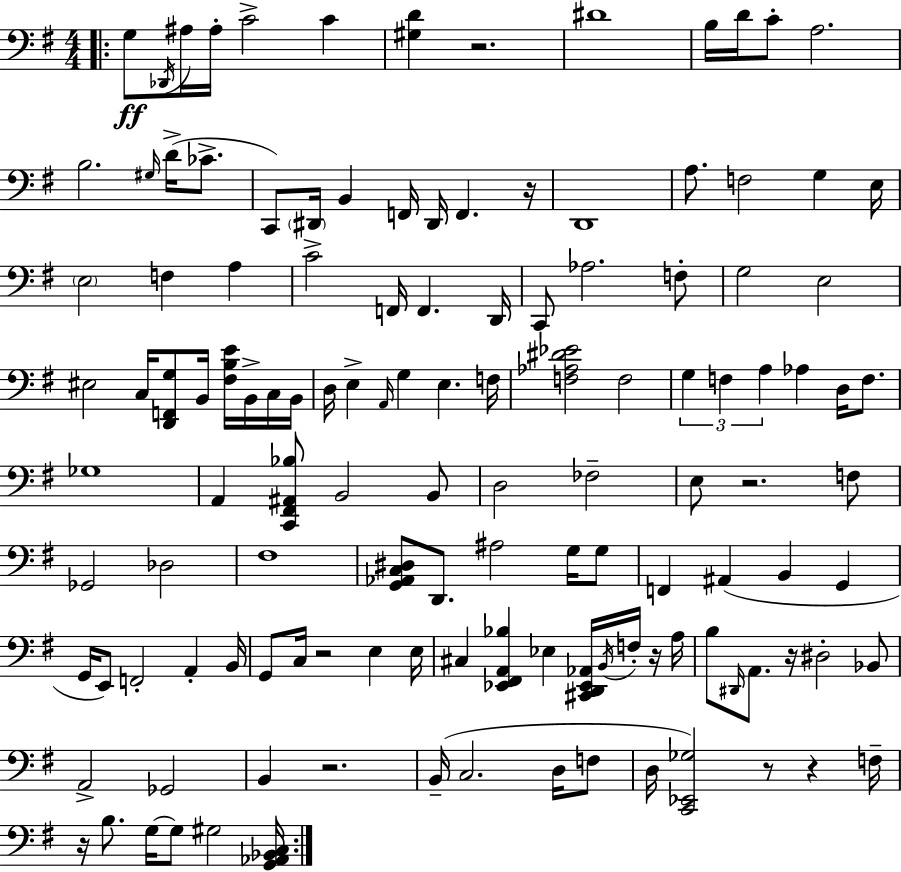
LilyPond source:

{
  \clef bass
  \numericTimeSignature
  \time 4/4
  \key g \major
  \repeat volta 2 { \bar ".|:" g8\ff \acciaccatura { des,16 } ais16 ais16-. c'2-> c'4 | <gis d'>4 r2. | dis'1 | b16 d'16 c'8-. a2. | \break b2. \grace { gis16 } d'16->( ces'8.-> | c,8) \parenthesize dis,16 b,4 f,16 dis,16 f,4. r16 | d,1 | a8. f2 g4 e16 | \break \parenthesize e2 f4 a4 | c'2-> f,16 f,4. d,16 | c,8 aes2. f8-. | g2 e2 | \break eis2 c16 <d, f, g>8 b,16 <fis b e'>16 b,16-> c16 b,16 | d16 e4-> \grace { a,16 } g4 e4. f16 | <f aes dis' ees'>2 f2 | \tuplet 3/2 { g4 f4 a4 } aes4 d16 f8. | \break ges1 | a,4 <c, fis, ais, bes>8 b,2 b,8 | d2 fes2-- | e8 r2. f8 | \break ges,2 des2 | fis1 | <g, aes, c dis>8 d,8. ais2 g16 g8 | f,4 ais,4( b,4 g,4 | \break g,16 e,8) f,2-. a,4-. b,16 | g,8 c16 r2 e4 e16 | cis4 <ees, fis, a, bes>4 ees4 <cis, d, ees, aes,>16 \acciaccatura { b,16 } f16-. r16 a16 | b8 \grace { dis,16 } a,8. r16 dis2-. bes,8 | \break a,2-> ges,2 | b,4 r2. | b,16--( c2. d16 f8 | d16 <c, ees, ges>2) r8 r4 f16-- | \break r16 b8. g16~ g8 gis2 <g, aes, bes, c>16 | }
}